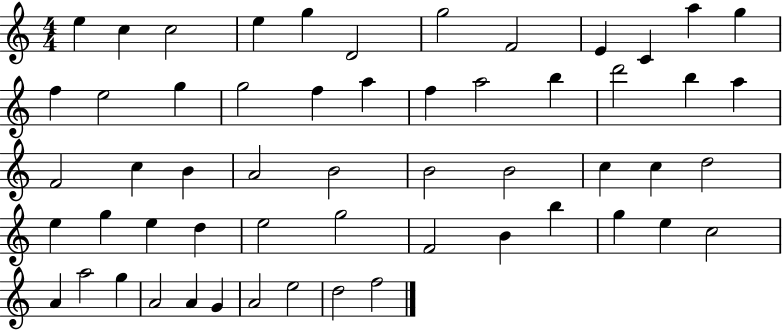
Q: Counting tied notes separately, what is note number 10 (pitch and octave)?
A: C4